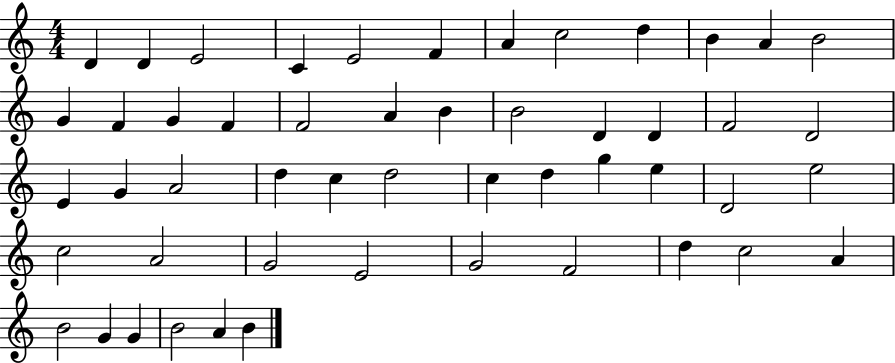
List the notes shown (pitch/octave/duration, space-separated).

D4/q D4/q E4/h C4/q E4/h F4/q A4/q C5/h D5/q B4/q A4/q B4/h G4/q F4/q G4/q F4/q F4/h A4/q B4/q B4/h D4/q D4/q F4/h D4/h E4/q G4/q A4/h D5/q C5/q D5/h C5/q D5/q G5/q E5/q D4/h E5/h C5/h A4/h G4/h E4/h G4/h F4/h D5/q C5/h A4/q B4/h G4/q G4/q B4/h A4/q B4/q